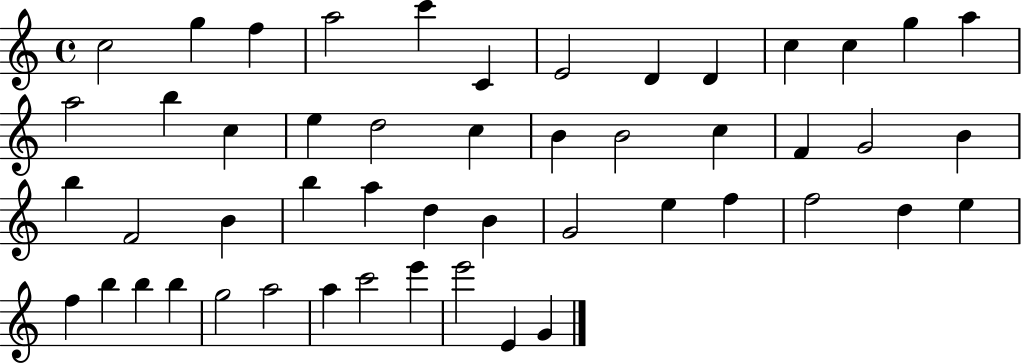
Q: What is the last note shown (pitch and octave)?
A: G4